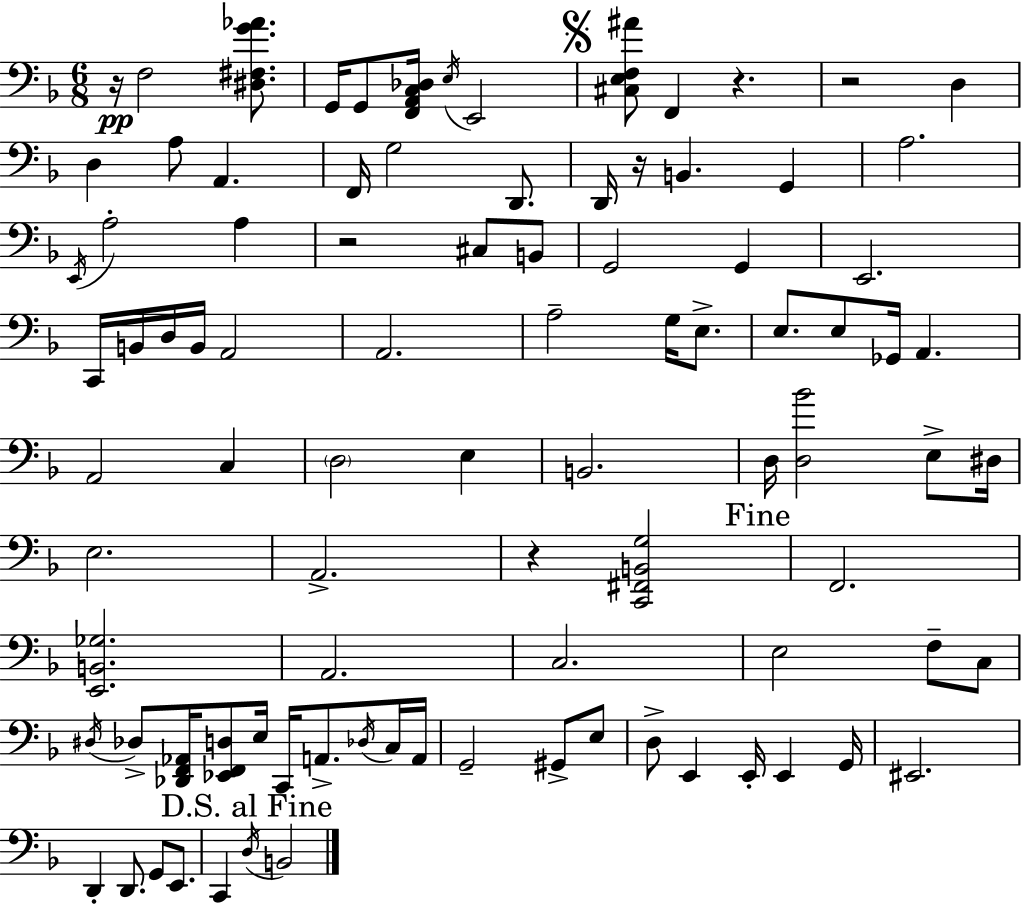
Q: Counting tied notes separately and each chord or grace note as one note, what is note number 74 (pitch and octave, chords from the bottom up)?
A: D3